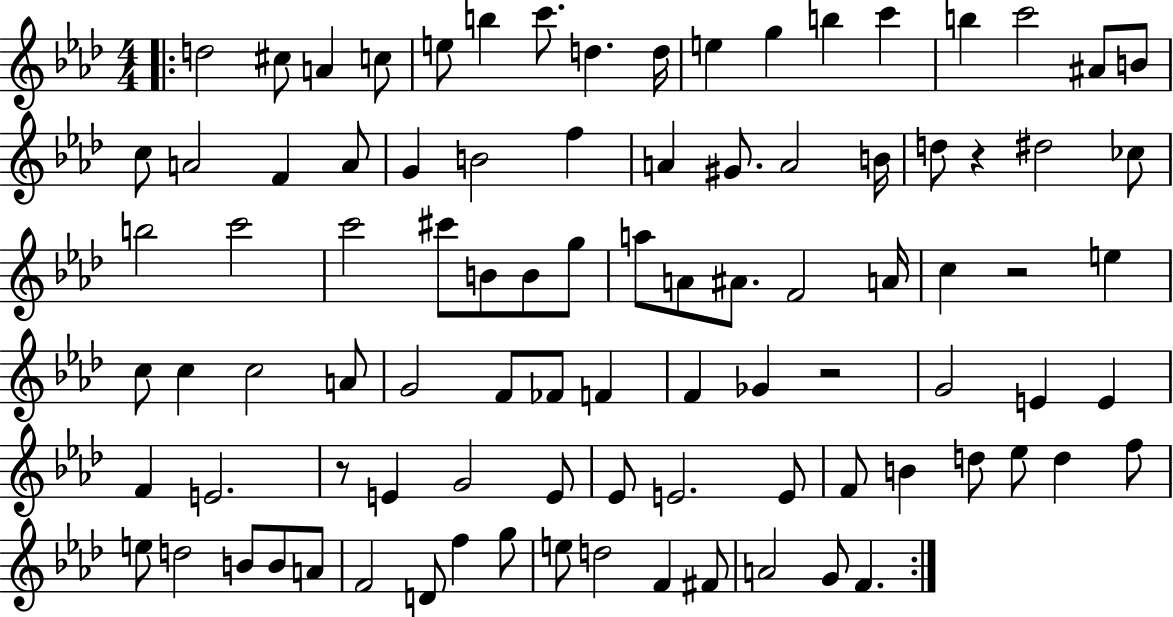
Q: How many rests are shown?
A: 4